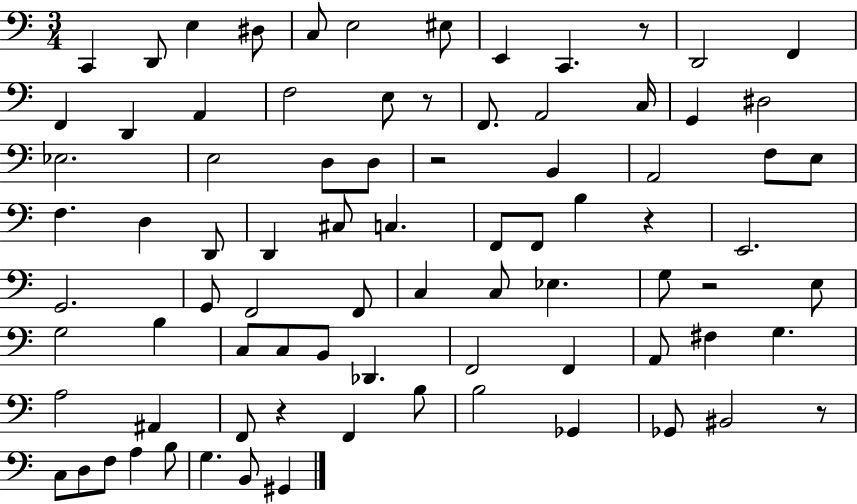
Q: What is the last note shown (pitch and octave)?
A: G#2